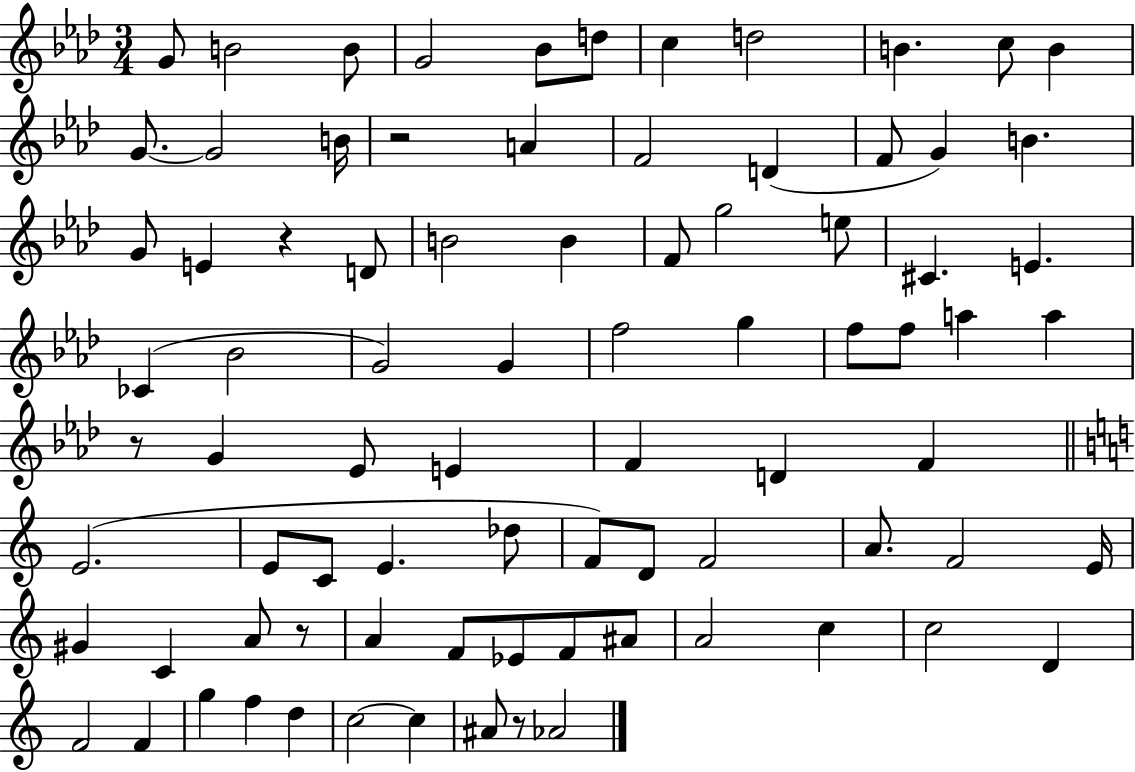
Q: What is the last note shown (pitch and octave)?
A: Ab4